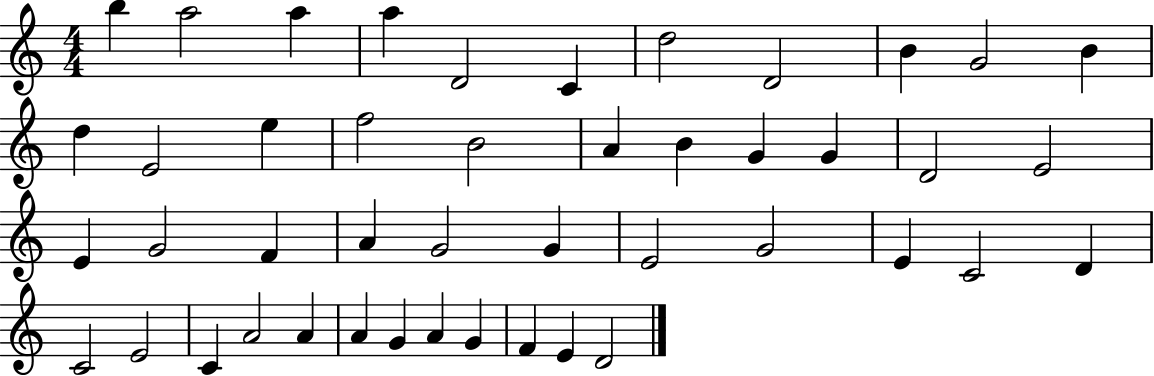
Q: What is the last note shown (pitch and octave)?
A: D4